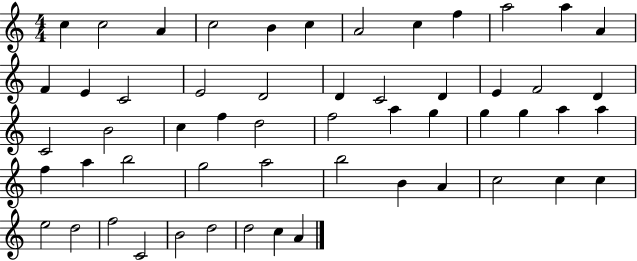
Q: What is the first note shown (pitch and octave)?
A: C5